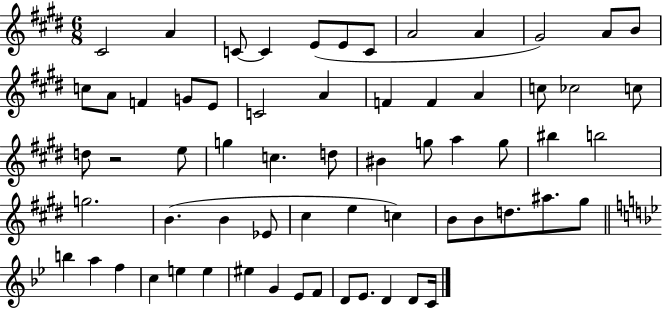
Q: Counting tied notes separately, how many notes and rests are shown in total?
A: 64